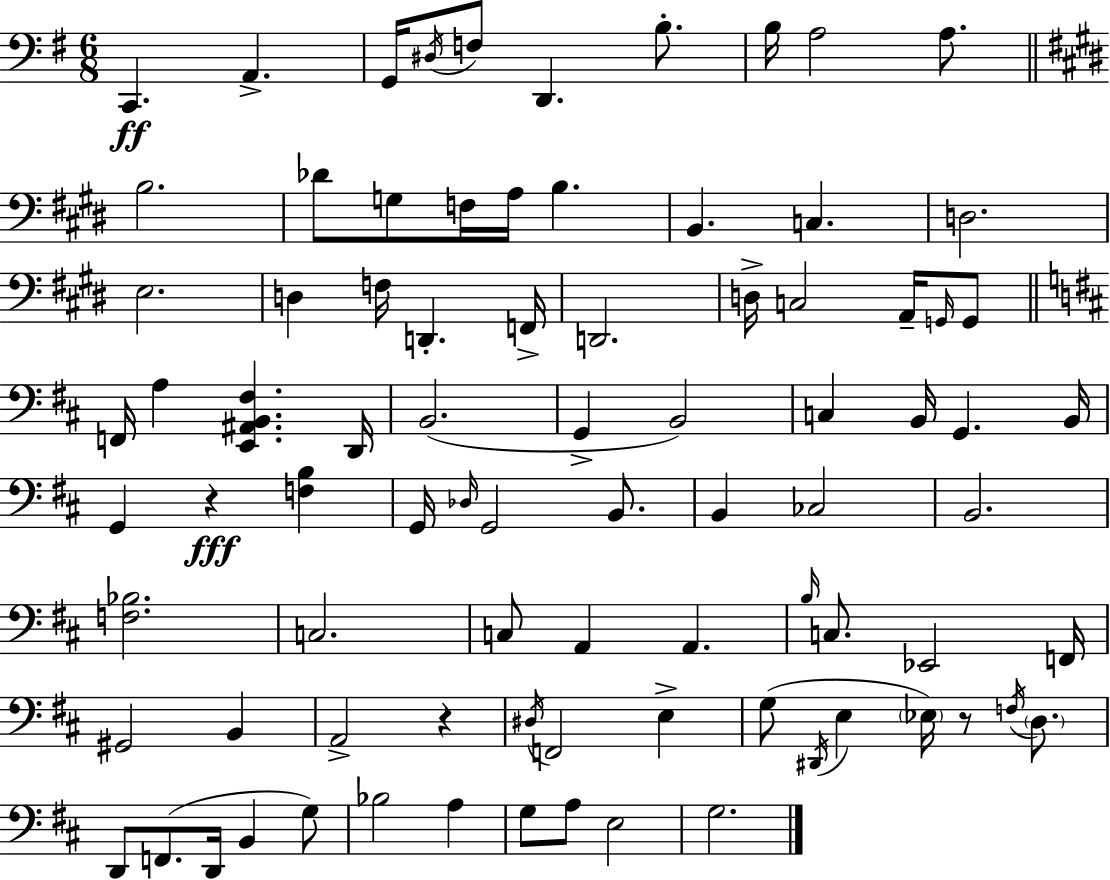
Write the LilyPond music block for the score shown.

{
  \clef bass
  \numericTimeSignature
  \time 6/8
  \key g \major
  c,4.\ff a,4.-> | g,16 \acciaccatura { dis16 } f8 d,4. b8.-. | b16 a2 a8. | \bar "||" \break \key e \major b2. | des'8 g8 f16 a16 b4. | b,4. c4. | d2. | \break e2. | d4 f16 d,4.-. f,16-> | d,2. | d16-> c2 a,16-- \grace { g,16 } g,8 | \break \bar "||" \break \key d \major f,16 a4 <e, ais, b, fis>4. d,16 | b,2.( | g,4-> b,2) | c4 b,16 g,4. b,16 | \break g,4 r4\fff <f b>4 | g,16 \grace { des16 } g,2 b,8. | b,4 ces2 | b,2. | \break <f bes>2. | c2. | c8 a,4 a,4. | \grace { b16 } c8. ees,2 f,16 | \break gis,2 b,4 | a,2-> r4 | \acciaccatura { dis16 } f,2 e4-> | g8( \acciaccatura { dis,16 } e4 \parenthesize ees16) r8 \acciaccatura { f16 } \parenthesize d8. | \break d,8 f,8.( d,16 b,4 g8) | bes2 a4 | g8 a8 e2 | g2. | \break \bar "|."
}